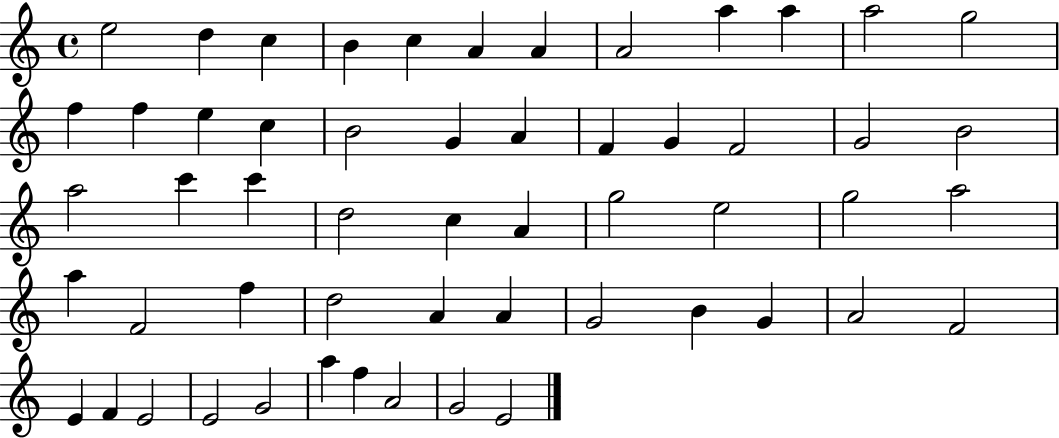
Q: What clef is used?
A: treble